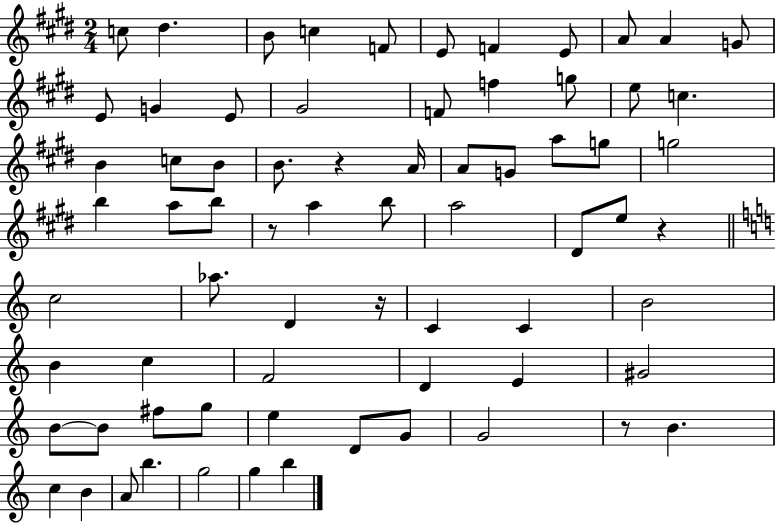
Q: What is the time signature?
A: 2/4